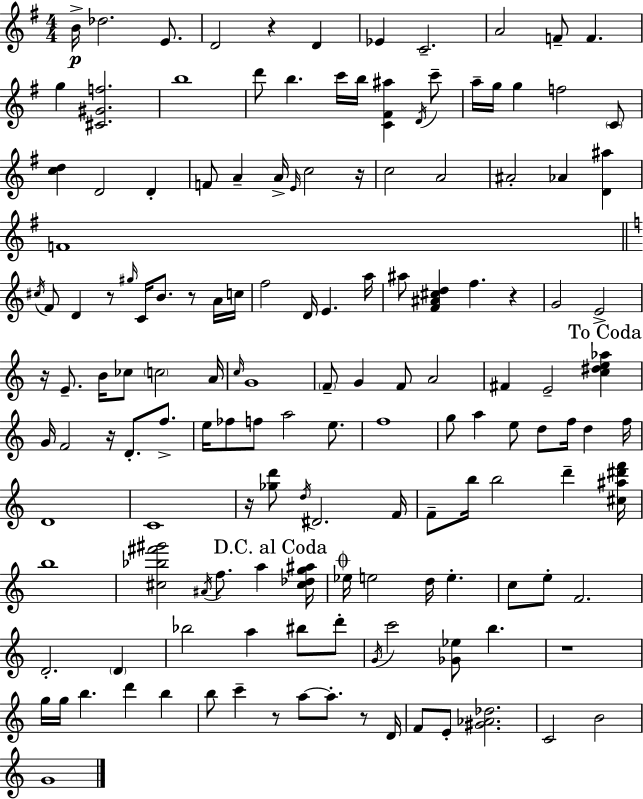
{
  \clef treble
  \numericTimeSignature
  \time 4/4
  \key g \major
  b'16->\p des''2. e'8. | d'2 r4 d'4 | ees'4 c'2.-- | a'2 f'8-- f'4. | \break g''4 <cis' gis' f''>2. | b''1 | d'''8 b''4. c'''16 b''16 <c' fis' ais''>4 \acciaccatura { d'16 } c'''8-- | a''16-- g''16 g''4 f''2 \parenthesize c'8 | \break <c'' d''>4 d'2 d'4-. | f'8 a'4-- a'16-> \grace { e'16 } c''2 r16 | c''2 a'2 | ais'2-. aes'4 <d' ais''>4 | \break f'1 | \bar "||" \break \key c \major \acciaccatura { cis''16 } f'8 d'4 r8 \grace { gis''16 } c'16 b'8. r8 a'16 c''16 | f''2 d'16 e'4. a''16 | ais''8 <f' ais' cis'' d''>4 f''4. r4 | g'2 e'2-> | \break r16 e'8.-- b'16 ces''8 \parenthesize c''2 a'16 | \grace { c''16 } g'1 | \parenthesize f'8-- g'4 f'8 a'2 | fis'4 e'2-- <c'' dis'' e'' aes''>4 | \break \once \override Score.RehearsalMark.break-visibility = #begin-of-line-invisible \once \override Score.RehearsalMark.self-alignment-X = #RIGHT \mark "To Coda" g'16 f'2 r16 d'8.-. f''8.-> | e''16 fes''8 f''8 a''2 e''8. | f''1 | g''8 a''4 e''8 d''8 f''16 d''4 f''16 | \break d'1 | c'1 | r16 <ges'' d'''>8 \acciaccatura { d''16 } dis'2. f'16 | f'8-- b''16 b''2 d'''4-- <cis'' ais'' dis''' f'''>16 | \break b''1 | <cis'' bes'' fis''' gis'''>2 \acciaccatura { ais'16 } f''8. a''4 <cis'' des'' g'' ais''>16 | \once \override Score.RehearsalMark.break-visibility = #begin-of-line-invisible \once \override Score.RehearsalMark.self-alignment-X = #RIGHT \mark "D.C. al Coda" <>^\markup { \musicglyph "scripts.coda" } ees''16 e''2 d''16 e''4.-. | c''8 e''8-. f'2. | \break d'2.-. \parenthesize d'4 | bes''2 a''4 bis''8 d'''8-. | \acciaccatura { g'16 } c'''2 <ges' ees''>8 b''4. | r1 | \break g''16 g''16 b''4. d'''4 b''4 | b''8 c'''4-- r8 a''8~ a''8.-. r8 d'16 | f'8 e'8-. <gis' aes' des''>2. | c'2 b'2 | \break g'1 | \bar "|."
}